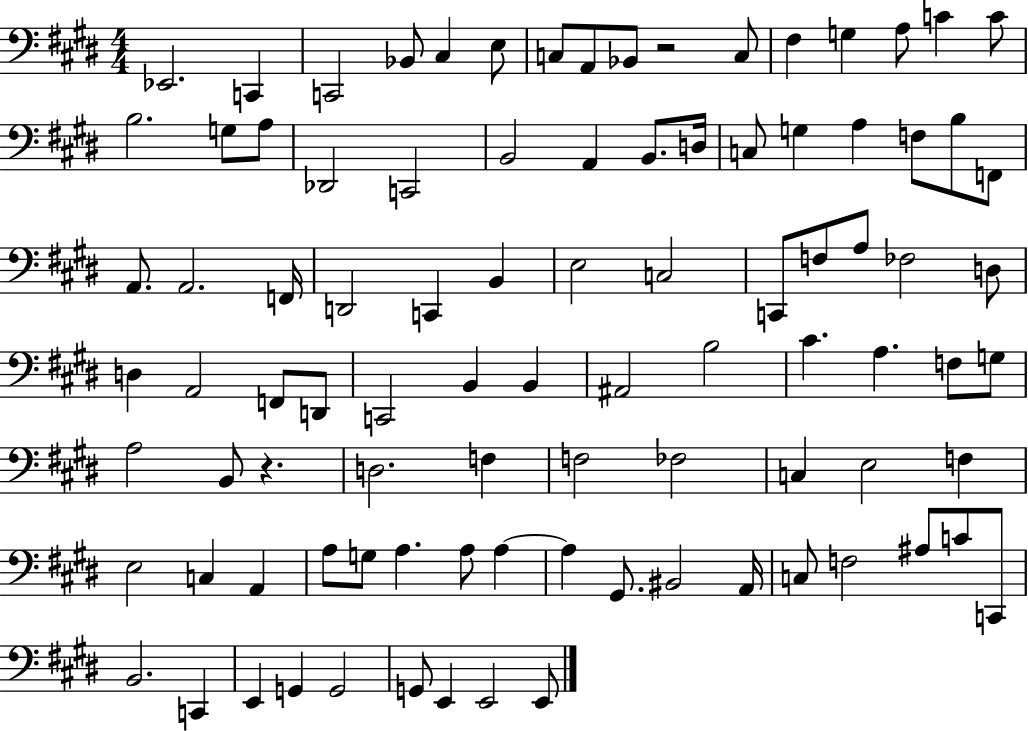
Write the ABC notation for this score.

X:1
T:
M:4/4
L:1/8
K:E clef=bass
_E,,6 =C,,2 | =C,,4 _B,, ^C,2 E, | =C, A,, _B,, z4 =C, | F,2 =G,2 A, =C2 =C |
B,6 =G, A, | _D,,4 =C,,4 | B,,4 A,,2 B,,3/2 =D,/2 | =C, =G,2 A,2 =F, B, =F,, |
A,,3/2 A,,6 =F,,/2 | =D,,4 =C,,2 B,,2 | E,4 =C,4 | =C,, =F, A, _F,4 =D, |
=D,2 A,,4 =F,, =D,, | =C,,4 B,,2 B,,2 | ^A,,4 B,4 | C3 A,3 =F, =G, |
A,4 B,, z3 | =D,6 =F,2 | =F,4 _F,4 | =C,2 E,4 =F,2 |
E,4 =C,2 A,,2 | A, =G, A,3 A, A,2- | A,2 G,,3/2 ^B,,4 A,,/2 | =C, =F,4 ^A, =C =C,, |
B,,6 =C,,2 | E,,2 =G,,2 =G,,4 | =G,, E,,2 E,,4 E,, |]